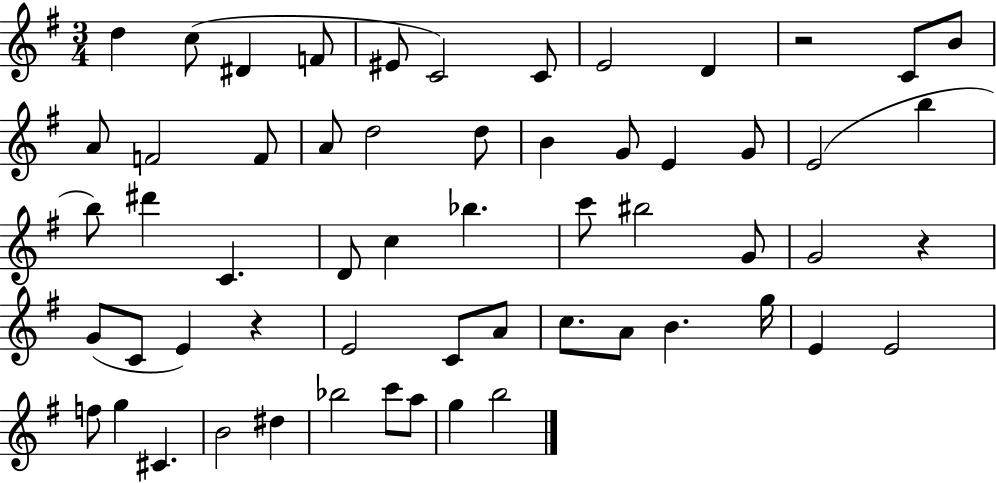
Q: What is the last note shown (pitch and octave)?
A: B5